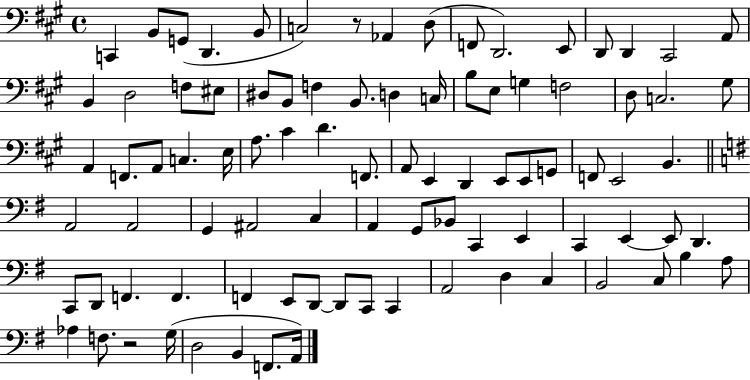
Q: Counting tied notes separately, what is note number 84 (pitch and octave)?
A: G3